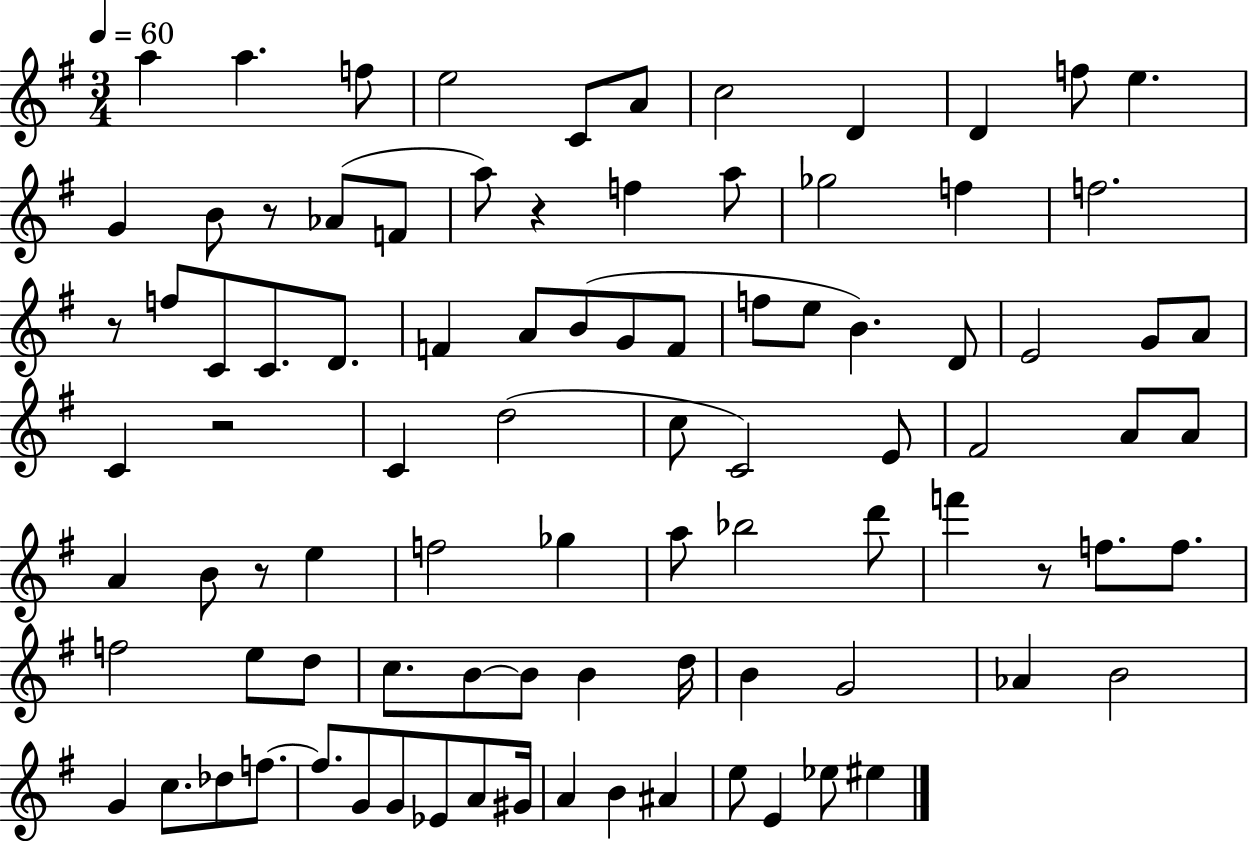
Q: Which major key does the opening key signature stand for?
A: G major